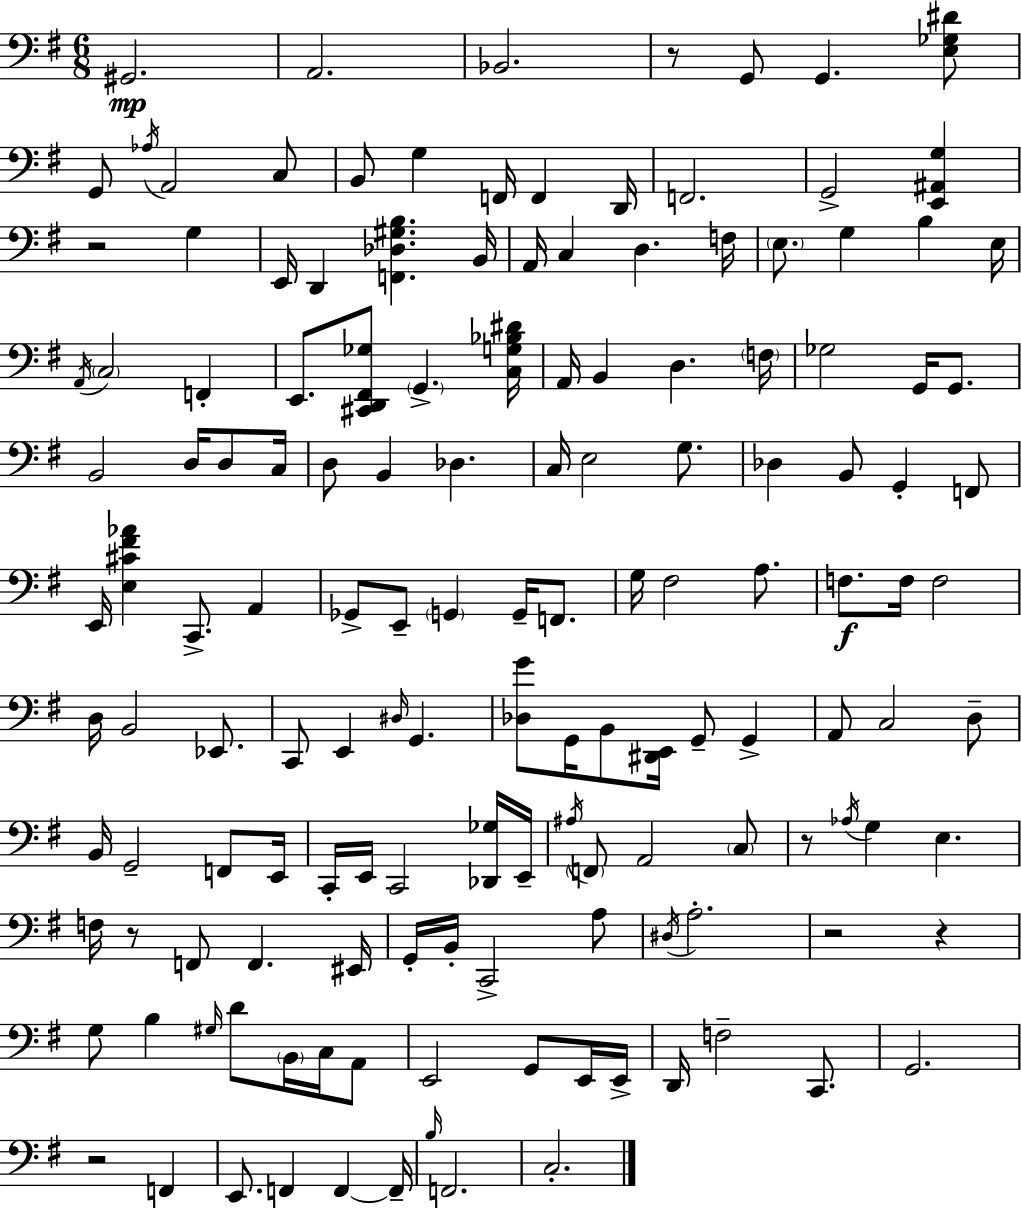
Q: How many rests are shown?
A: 7